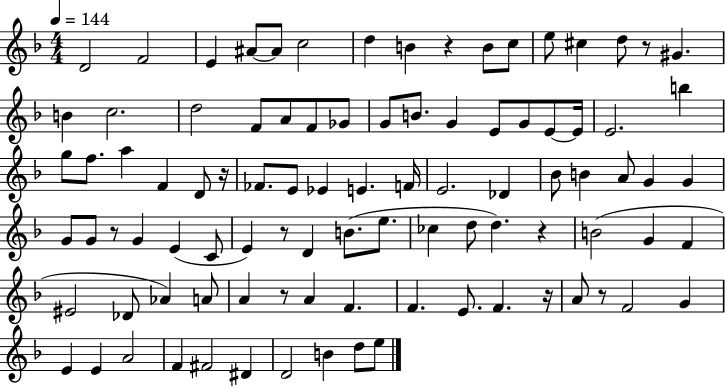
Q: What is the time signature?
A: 4/4